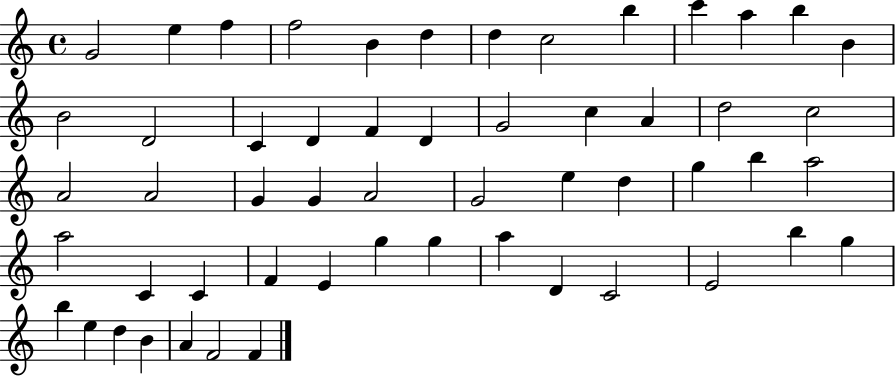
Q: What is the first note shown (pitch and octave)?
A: G4